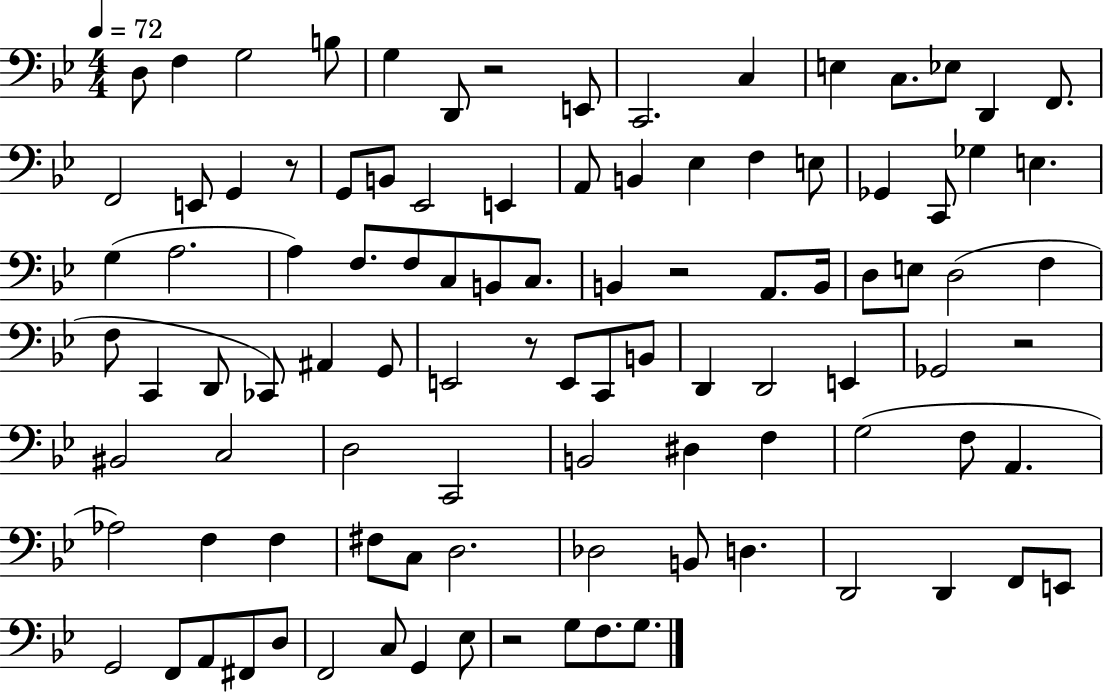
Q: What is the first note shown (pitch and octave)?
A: D3